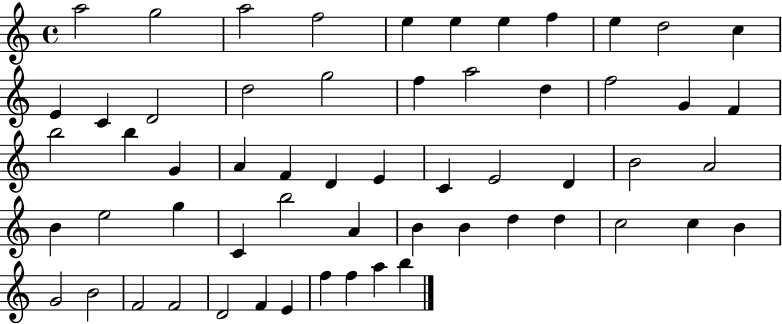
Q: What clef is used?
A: treble